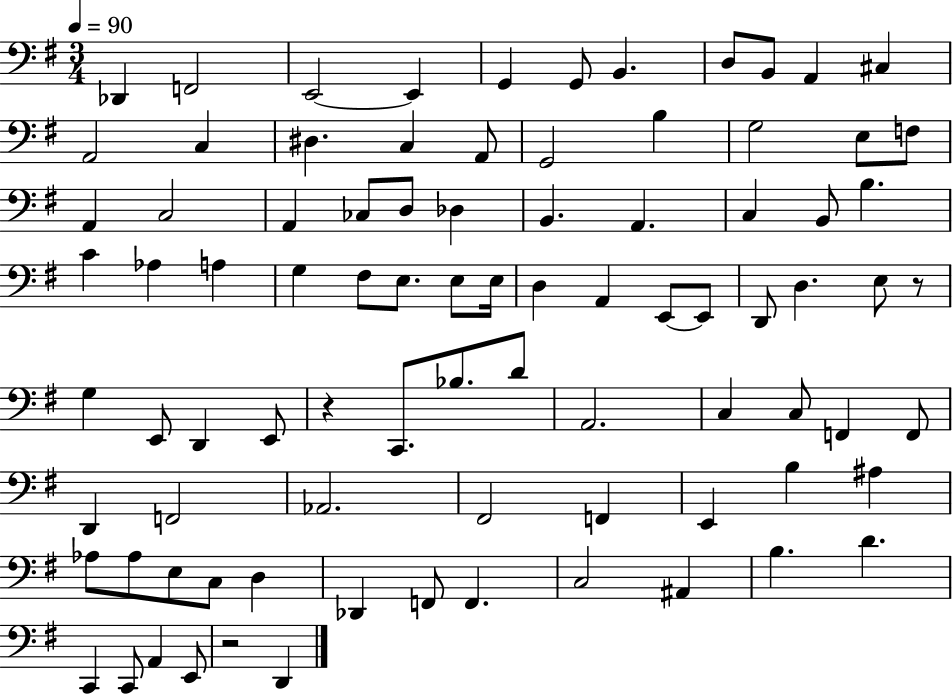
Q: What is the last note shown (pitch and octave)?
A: D2